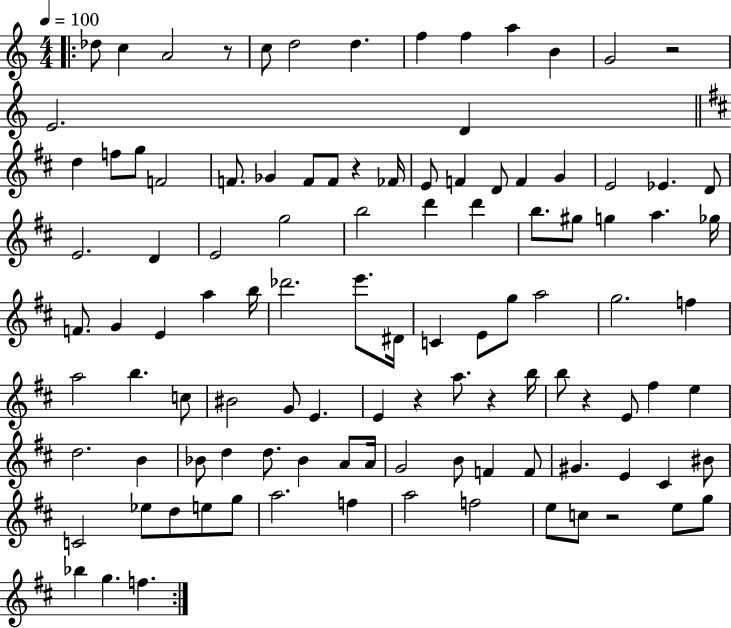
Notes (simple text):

Db5/e C5/q A4/h R/e C5/e D5/h D5/q. F5/q F5/q A5/q B4/q G4/h R/h E4/h. D4/q D5/q F5/e G5/e F4/h F4/e. Gb4/q F4/e F4/e R/q Fb4/s E4/e F4/q D4/e F4/q G4/q E4/h Eb4/q. D4/e E4/h. D4/q E4/h G5/h B5/h D6/q D6/q B5/e. G#5/e G5/q A5/q. Gb5/s F4/e. G4/q E4/q A5/q B5/s Db6/h. E6/e. D#4/s C4/q E4/e G5/e A5/h G5/h. F5/q A5/h B5/q. C5/e B#4/h G4/e E4/q. E4/q R/q A5/e. R/q B5/s B5/e R/q E4/e F#5/q E5/q D5/h. B4/q Bb4/e D5/q D5/e. Bb4/q A4/e A4/s G4/h B4/e F4/q F4/e G#4/q. E4/q C#4/q B#4/e C4/h Eb5/e D5/e E5/e G5/e A5/h. F5/q A5/h F5/h E5/e C5/e R/h E5/e G5/e Bb5/q G5/q. F5/q.